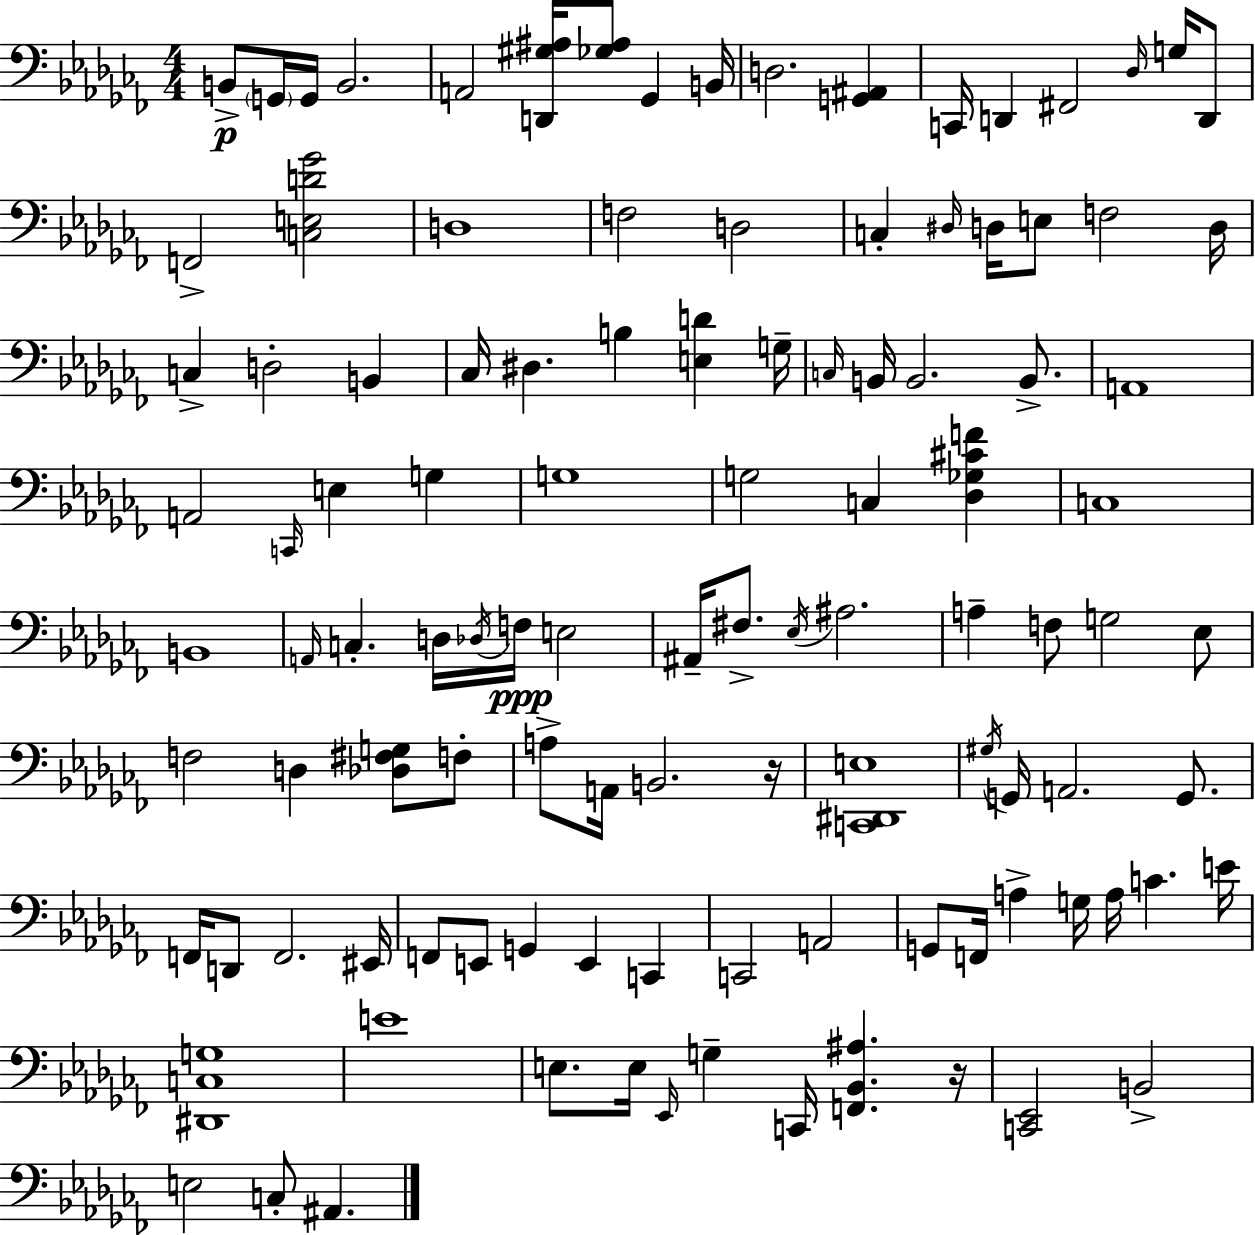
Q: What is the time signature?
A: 4/4